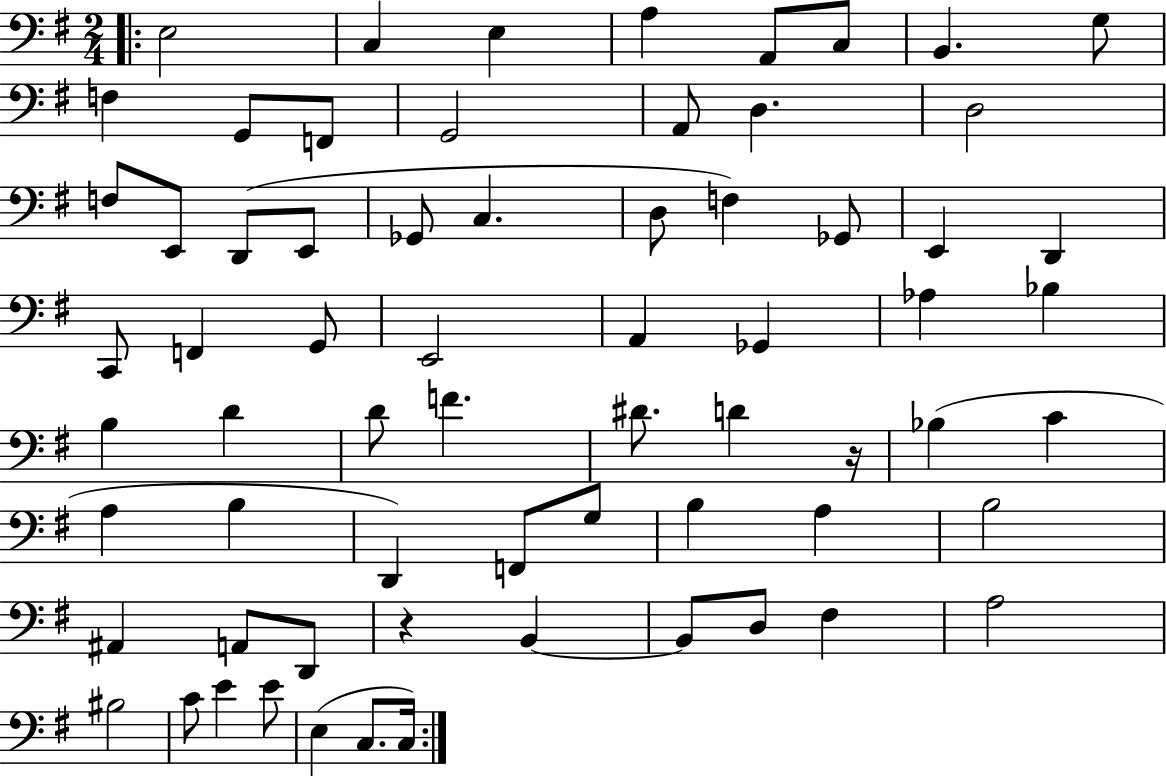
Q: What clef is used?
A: bass